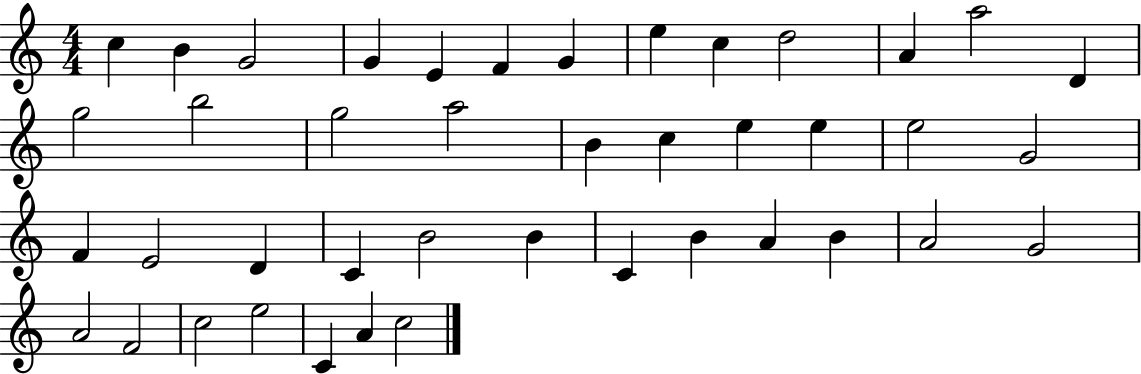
C5/q B4/q G4/h G4/q E4/q F4/q G4/q E5/q C5/q D5/h A4/q A5/h D4/q G5/h B5/h G5/h A5/h B4/q C5/q E5/q E5/q E5/h G4/h F4/q E4/h D4/q C4/q B4/h B4/q C4/q B4/q A4/q B4/q A4/h G4/h A4/h F4/h C5/h E5/h C4/q A4/q C5/h